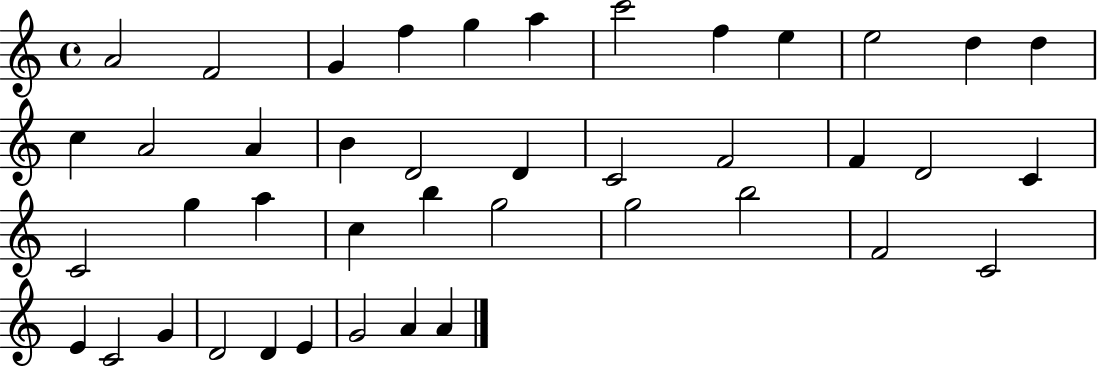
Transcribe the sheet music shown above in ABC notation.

X:1
T:
M:C
L:1/8
K:C
A4 F4 | G2 f2 g2 a2 | c'4 f2 e2 | e4 d2 d2 |
c2 A4 A2 | B2 D4 D2 | C4 F4 | F2 D4 C2 |
C4 g2 a2 | c2 b2 g4 | g4 b4 | F4 C4 |
E2 C4 G2 | D4 D2 E2 | G4 A2 A2 |]